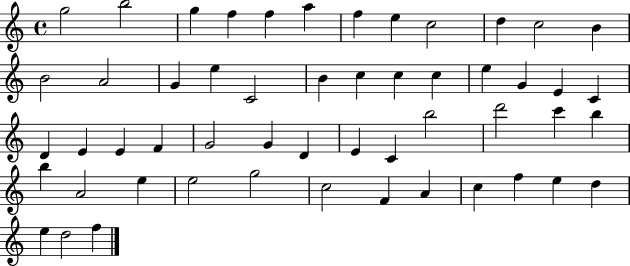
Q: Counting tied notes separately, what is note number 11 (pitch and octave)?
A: C5